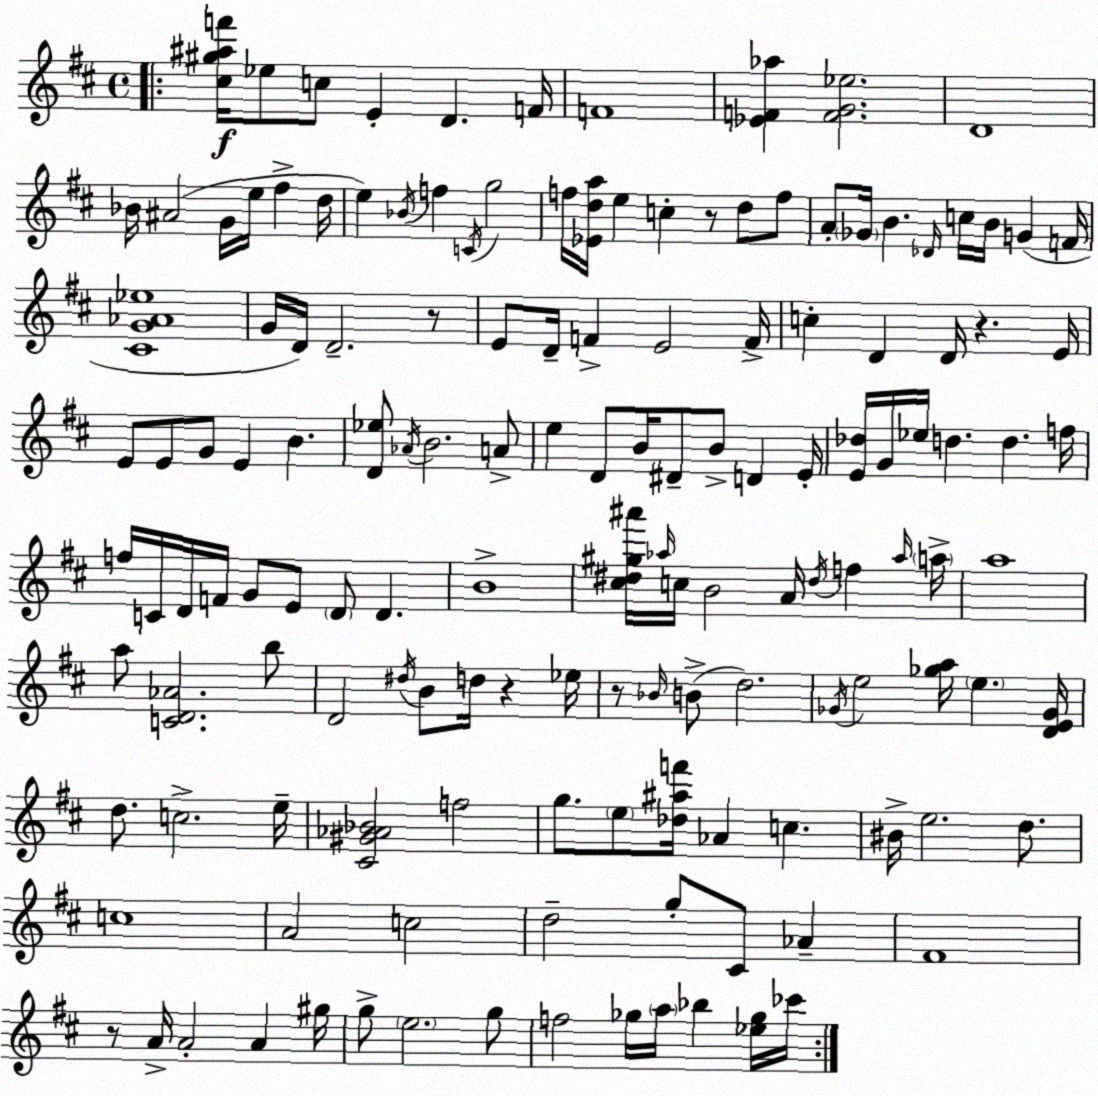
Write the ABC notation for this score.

X:1
T:
M:C
L:1/8
K:D
|: !f![c^g^a=f']/2 _e =c .=E2 D3 =F/2 | =F8 | [_E=F_a]2 [=FG_e]6 | D8 |
_B/2 (^A4 G/2 e/2 !accent!f2 d/2 | e2) {/_B/2} =f2 {/=C/2} g4 | =f/2 [_Eda]/2 =e2 .=c2 z d =f | .A _G/2 B3 {_D/2} =c/2 B/2 (=G2 =F/2 |
[CG_A_e]8 | G/2 D/2) !tenuto!D6 z | E !tenuto!D/2 !accent!=F2 E4 !accent!=F/2 | .=c2 D2 D/2 z3 E/2 |
E E G E2 B3 | [D_e] {/_A/2} B6 !accent!=A | e2 D B/2 !tenuto!^D !accent!B =D2 .E/2 | [E_d]/2 G/2 _e/2 =d3 =d3 =f/2 |
=f/2 =C/2 D/2 =F/2 G E D D3 | !accent!B8 | [c^d^g^a']/2 {_a/2} =c/2 B4 =A/2 {/^d/2} =f2 {_a/2} !accent!=a/2 | a8 |
a [=CD_A]6 b | D4 {/^d/2} B =d/2 z2 _e/2 | z {_B/2} (!accent!=B d6) | {/_G/2} e4 [_ga]/2 e3 [DE_G]/2 |
d3/2 !accent!=c6 !tenuto!e/2 | [C^G_A_B]4 =f4 | g3/2 e [_d^a=f']/2 _A2 =c3 | !accent!^B/2 e6 d3/2 |
=c8 | A4 =c4 | !tenuto!d4 .g C !tenuto!_A2 | F8 |
z !accent!A/2 .A4 A2 ^g/2 | !accent!g e6 g | =f4 _g/2 a/2 _b2 [_e_g]/2 _c'/2 :|